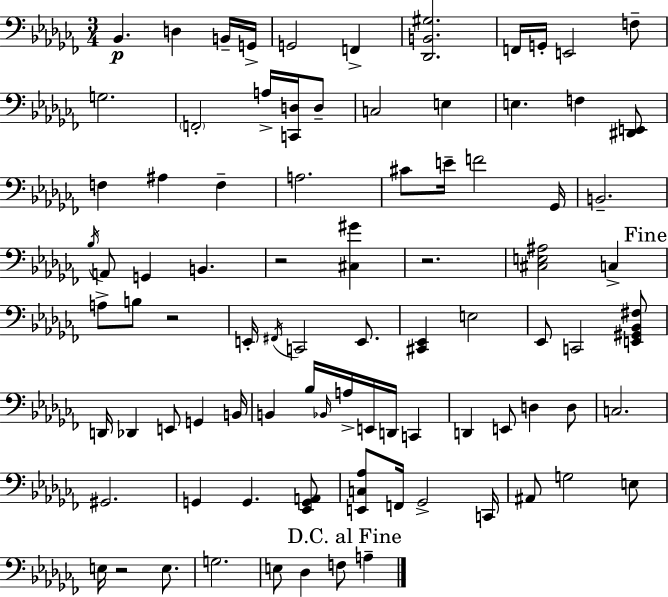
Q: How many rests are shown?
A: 4